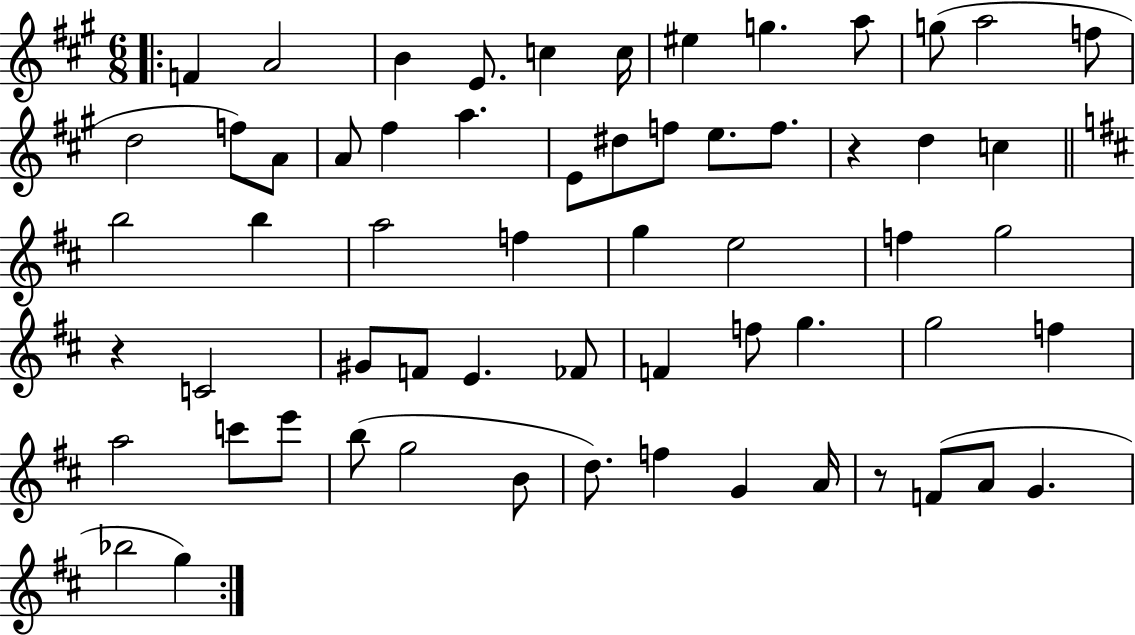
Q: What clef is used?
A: treble